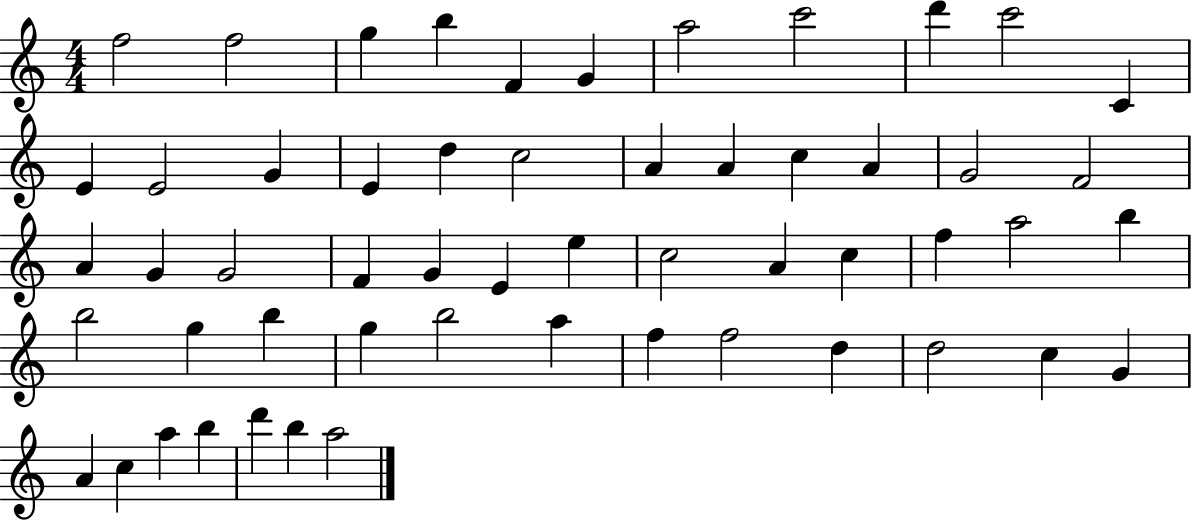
F5/h F5/h G5/q B5/q F4/q G4/q A5/h C6/h D6/q C6/h C4/q E4/q E4/h G4/q E4/q D5/q C5/h A4/q A4/q C5/q A4/q G4/h F4/h A4/q G4/q G4/h F4/q G4/q E4/q E5/q C5/h A4/q C5/q F5/q A5/h B5/q B5/h G5/q B5/q G5/q B5/h A5/q F5/q F5/h D5/q D5/h C5/q G4/q A4/q C5/q A5/q B5/q D6/q B5/q A5/h